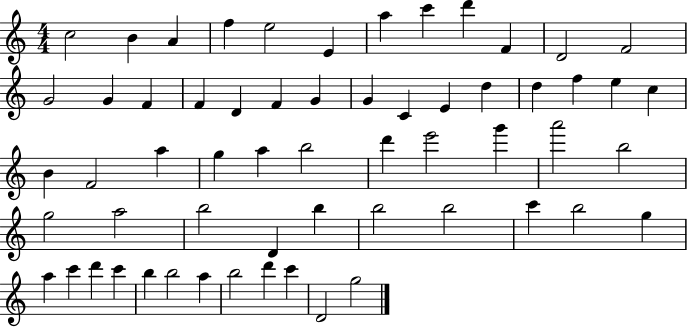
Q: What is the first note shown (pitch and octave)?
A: C5